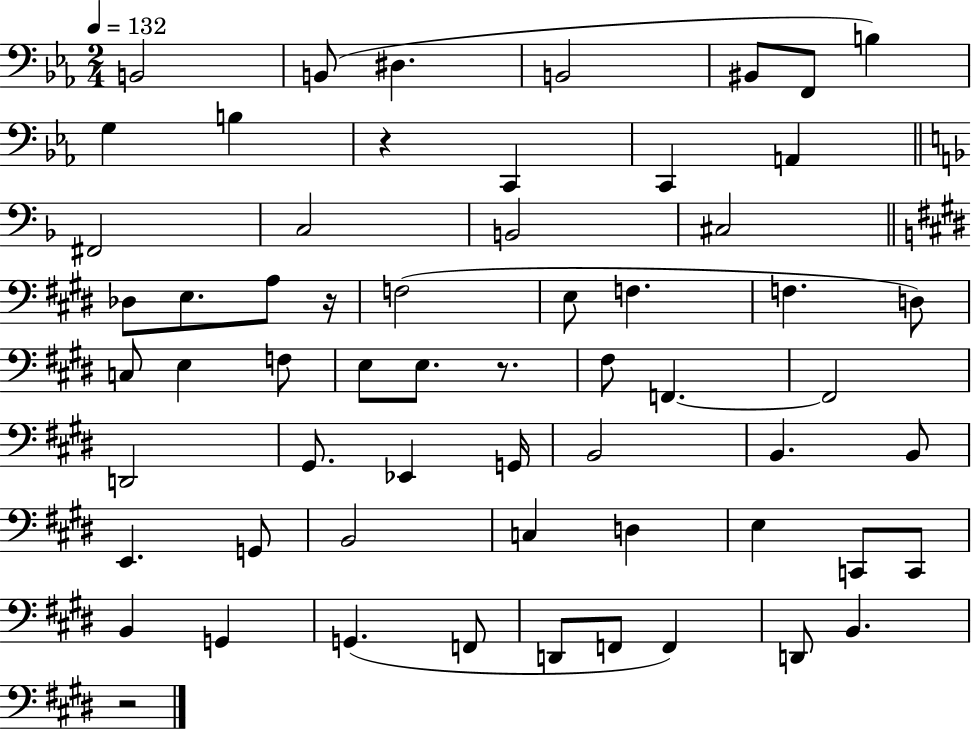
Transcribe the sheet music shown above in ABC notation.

X:1
T:
M:2/4
L:1/8
Q:1/4=132
K:Eb clef=bass
=B,,4 | (=B,, ^D,3 | =B,,4 | ^B,, F,, =B,2) |
G,2 =B,2 | z2 C,,2 | C,,2 =A,,2 ||
K:Dm clef=bass
^F,,4 | C,4 | =B,,4 | ^C,4 ||
K:E clef=bass
_D, E,3/2 A, z/2 | (=F,4 | E, =F,3 | =F,3 =D,) |
=C, E,2 =F, | E, E,3/2 z3/2 | F, =F,,3- | =F,,4 |
=D,,4 | G,,3/2 _E,,2 =G,,/2 | B,,4 | B,,3 B,, |
E,,3 =G,, | B,,4 | =C,2 =D,2 | E,2 =C,, =C,, |
B,,2 =G,,2 | (=G,,3 =F,, | =D,, =F,, =F,,2) | =D,, B,,3 |
z4 |]